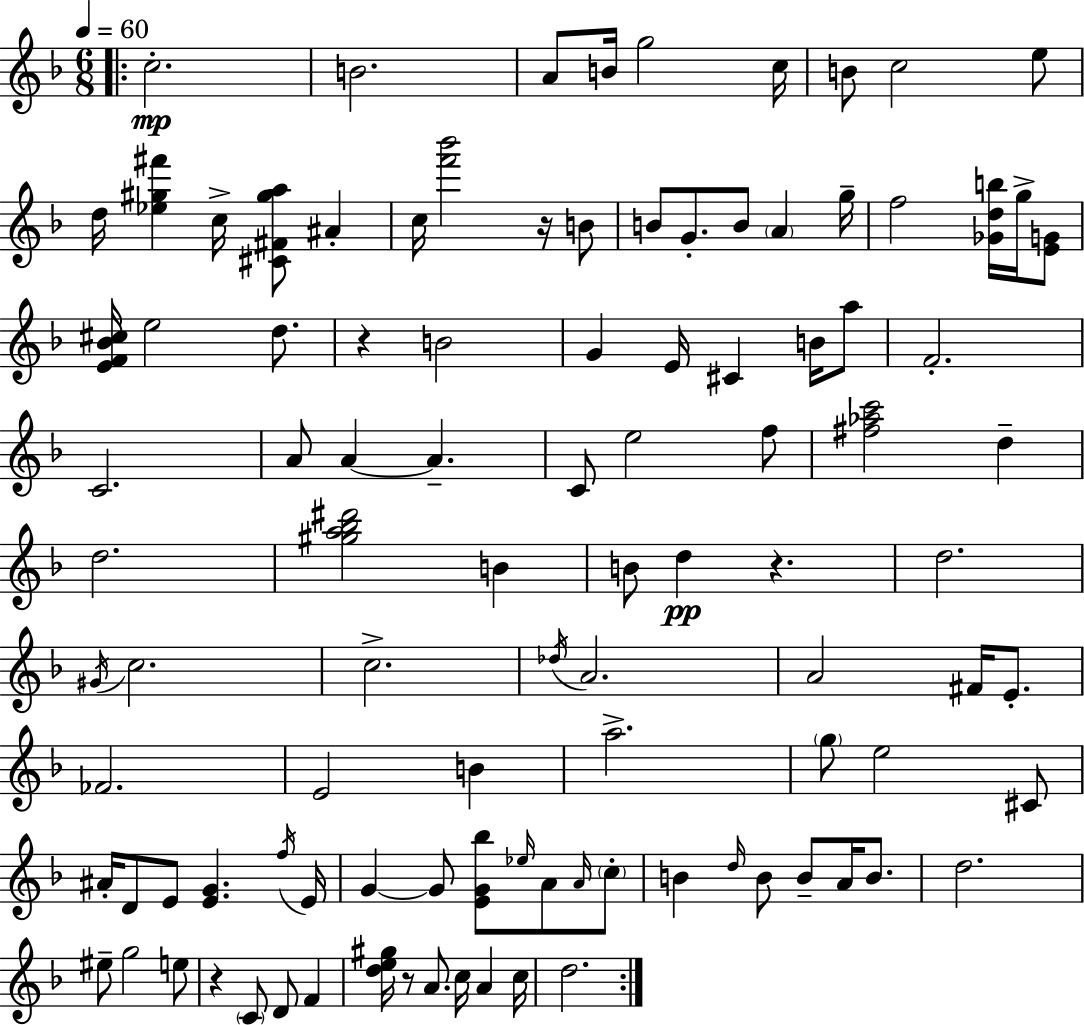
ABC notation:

X:1
T:
M:6/8
L:1/8
Q:1/4=60
K:Dm
|: !mp!.c6 | =B6 | A =B/2 g4 c/2 | =B c4 e |
d/2 [_e^g^f']2 !accent!c/2 [^C^F^ga] .^A2 | c/2 [f'b']4 z/2 =B | =B .G3/2 =B A2 !tenuto!g/2 | f4 [_Gd=b]/2 !accent!=g/2 [E=G] |
[EFB^c]/2 e4 d3/2 | z2 =B4 | G2 E/2 ^C2 =B/2 a | .F6 |
C6 | A A2- !tenuto!A3 | C e4 f | [^f_ac']4 !tenuto!d2 |
d6 | [^gab^d']4 =B2 | =B !pp!d2 z3 | d6 |
{/^G/2} c6 | !accent!c6 | {/_d/2} A6 | A4 ^F/2 .E3/2 |
_F6 | E4 =B2 | !accent!a6 | g e4 ^C |
.^A/2 D E [EG]3 {/f/2} E/2 | G2- G [EGb] {_e/2} A {A/2} .c | =B2 {d/2} =B !tenuto!=B A/2 =B3/2 | d6 |
!tenuto!^e g4 =e | z2 C D F2 | [de^g]/2 z A3/2 c/2 A2 c/2 | d6 :|